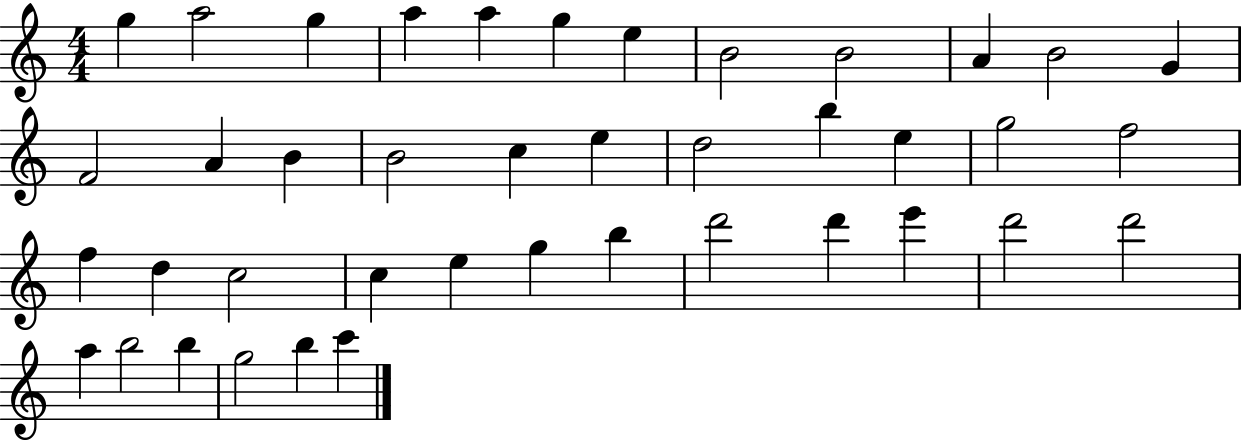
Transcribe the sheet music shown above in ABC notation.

X:1
T:
M:4/4
L:1/8
K:C
g2 a4 g2 | a2 a2 g2 e2 | B4 B4 | A2 B4 G2 |
F4 A2 B2 | B4 c2 e2 | d4 b2 e2 | g4 f4 |
f2 d2 c4 | c2 e2 g2 b2 | d'4 d'2 e'2 | d'4 d'4 |
a2 b4 b2 | g4 b2 c'2 |]